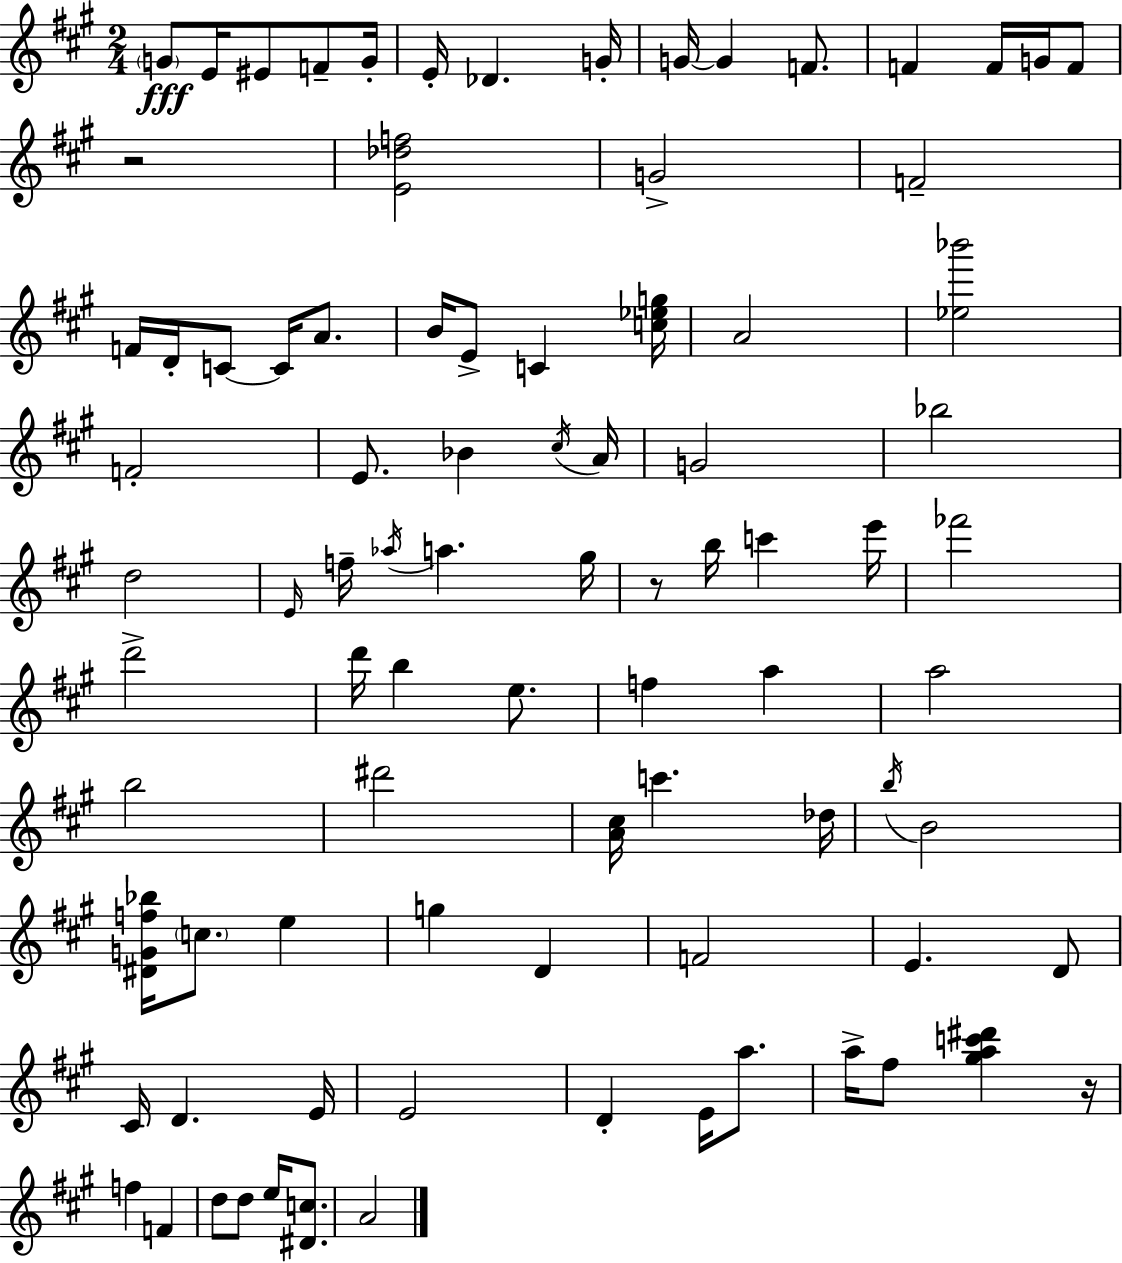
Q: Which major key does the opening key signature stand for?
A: A major